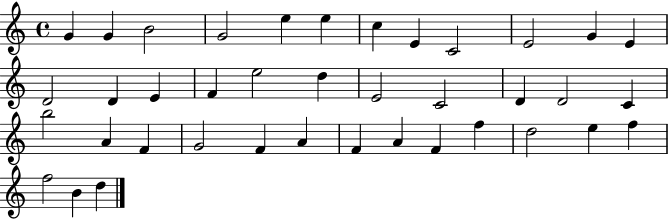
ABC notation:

X:1
T:
M:C
L:1/8
K:C
G2 G2 B4 | G4 e2 e2 | c2 E2 C4 | E4 G2 E2 |
D4 D2 E2 | F2 e4 d2 | E4 C4 | D2 D4 C2 |
b4 A2 F2 | G4 F2 A2 | F2 A2 F2 f2 | d4 e2 f2 |
f4 B2 d2 |]